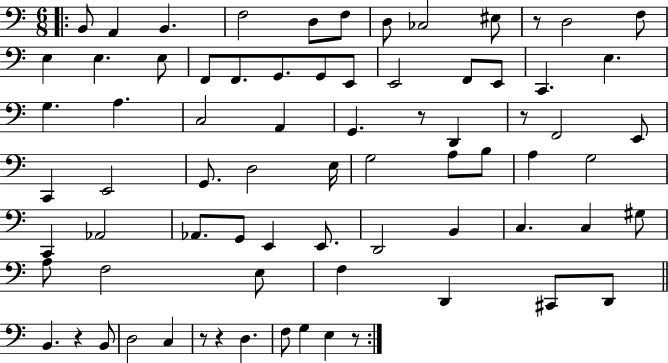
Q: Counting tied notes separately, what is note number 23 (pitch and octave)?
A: C2